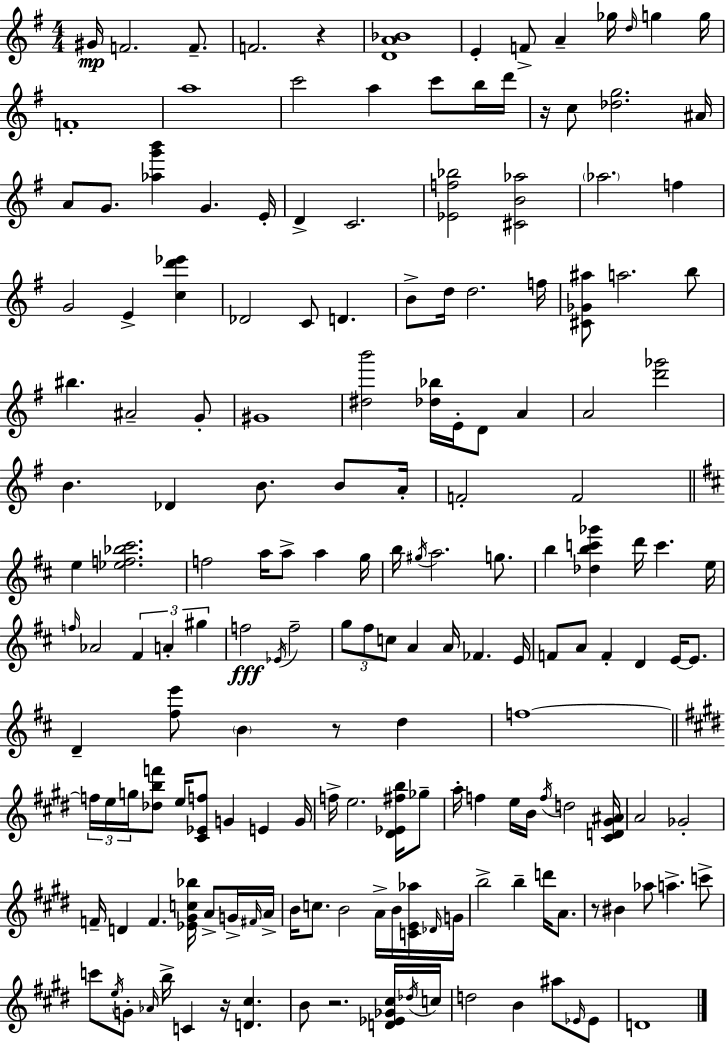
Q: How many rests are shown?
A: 6